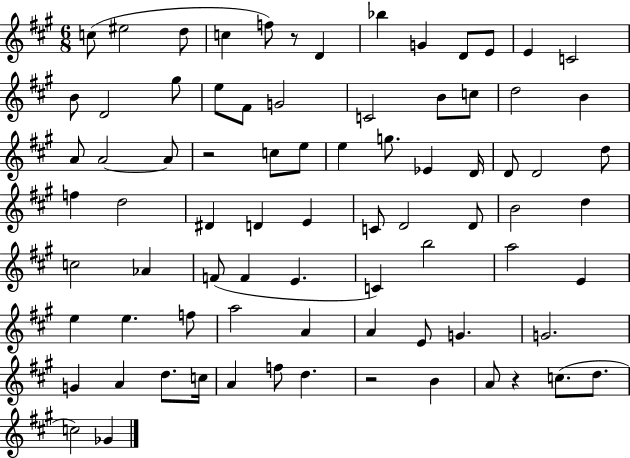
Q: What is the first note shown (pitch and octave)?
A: C5